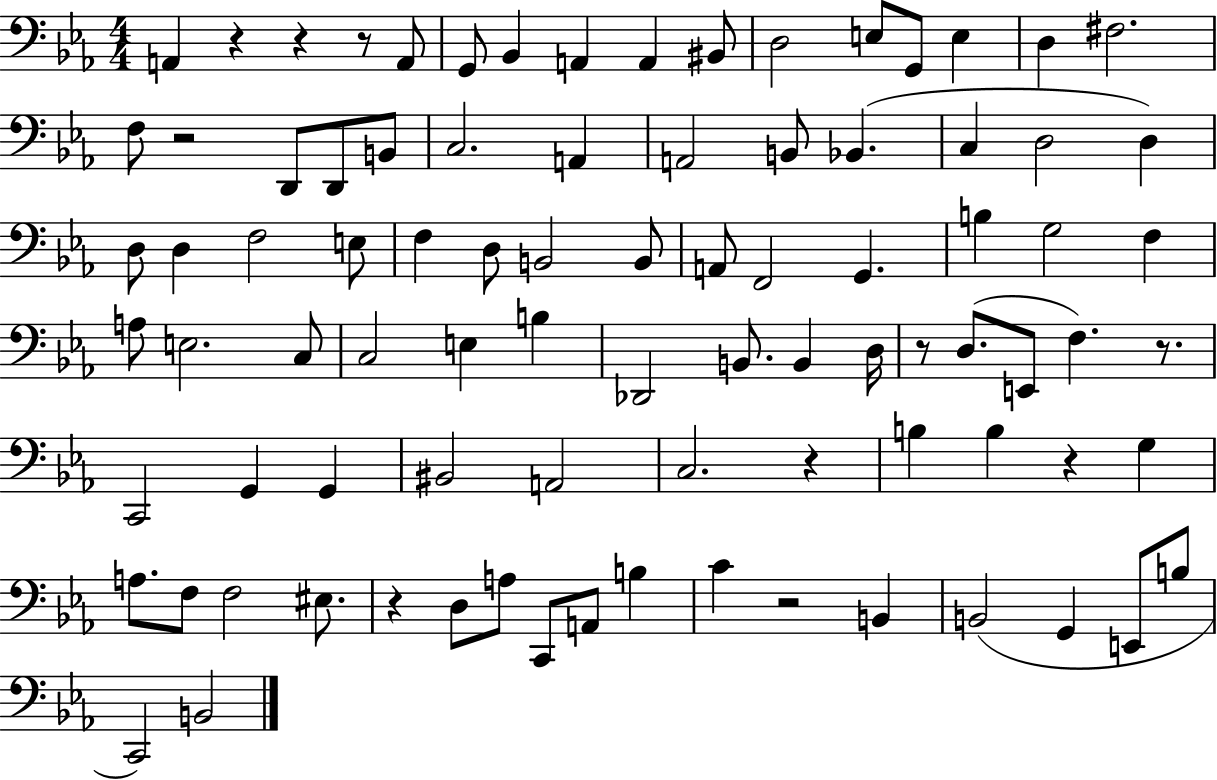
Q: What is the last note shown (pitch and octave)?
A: B2